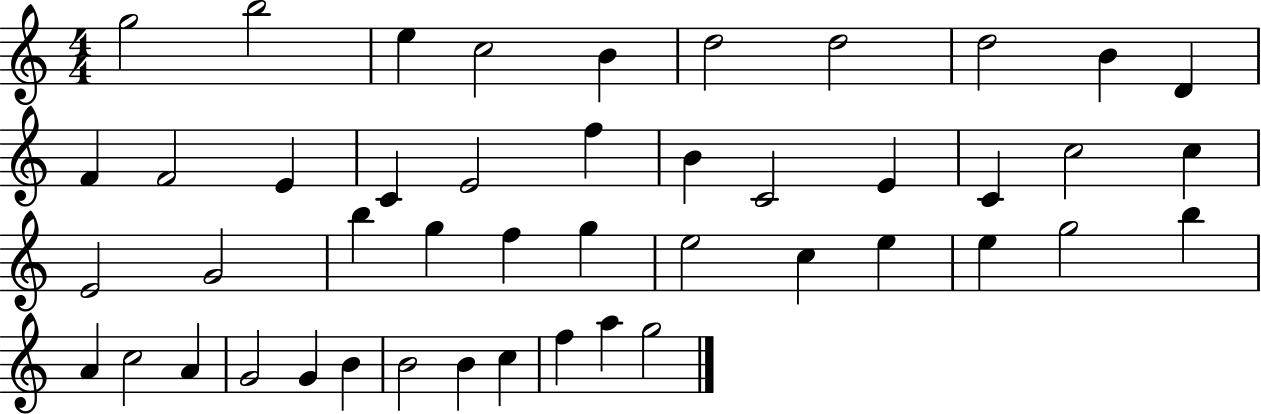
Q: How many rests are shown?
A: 0